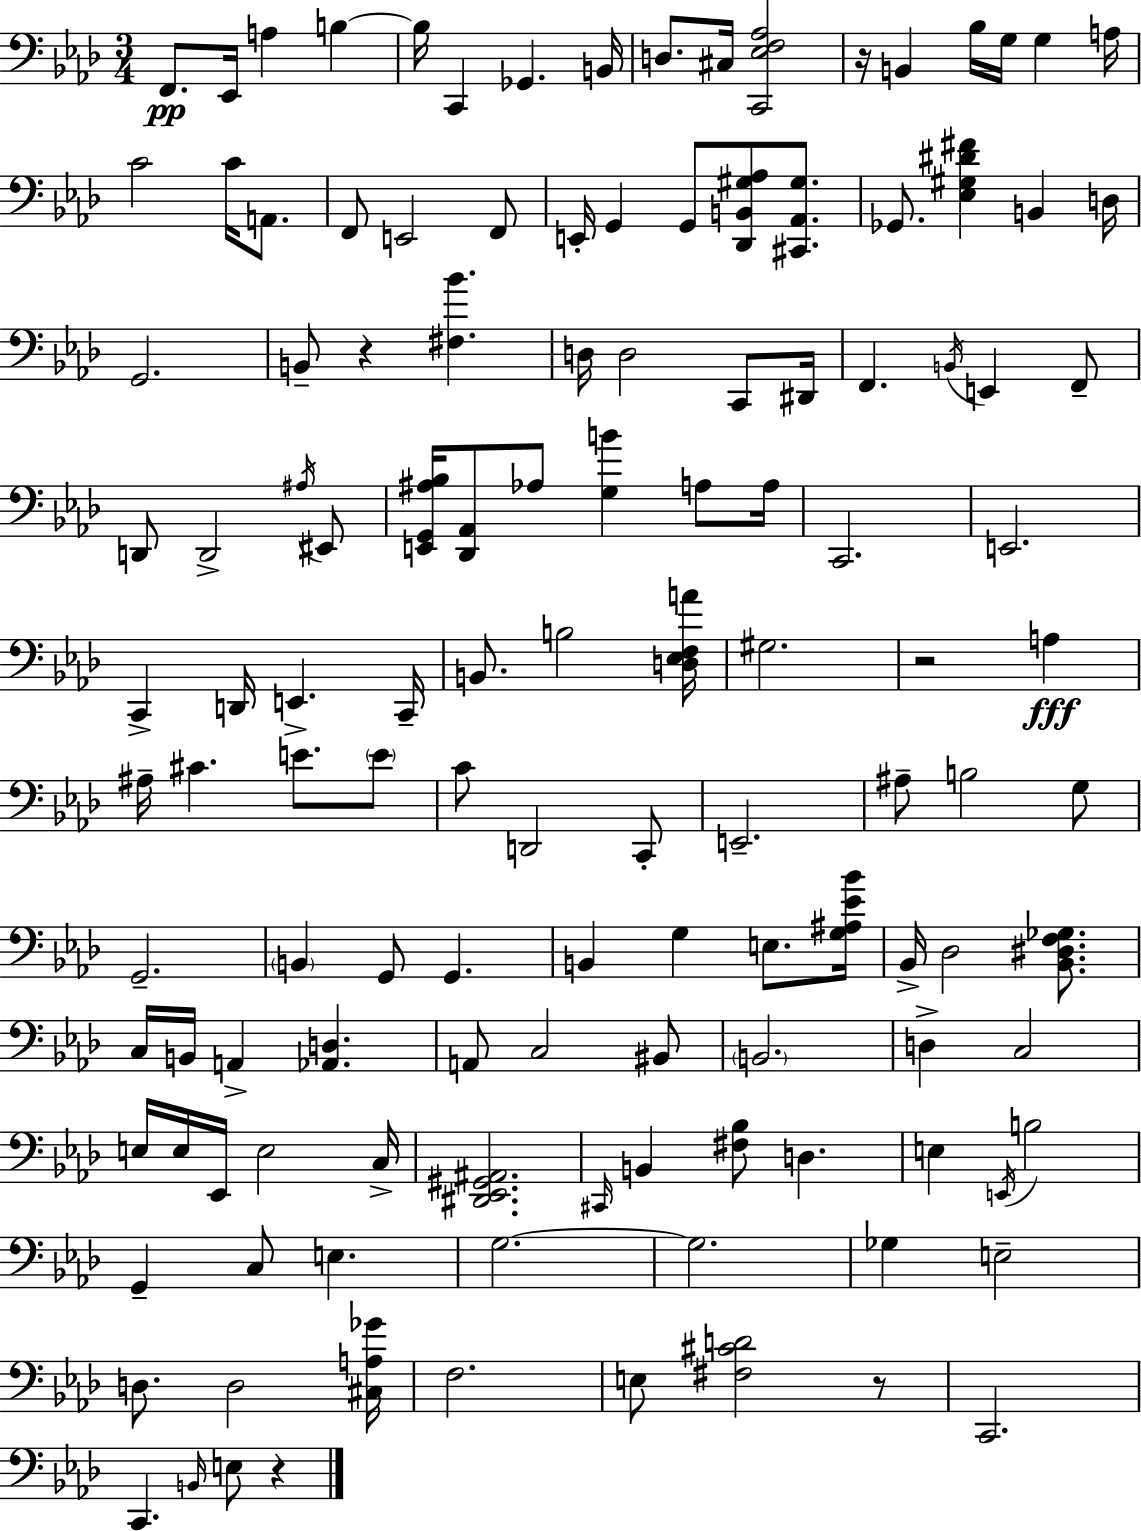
X:1
T:
M:3/4
L:1/8
K:Ab clef=bass
!pp!F,,3/2 E,,/2 =A,2 =B,2- | =B,/2 C,,2 _G,,3 =B,,/2 | =D,3/2 ^C,/2 [=C,,E,F,A,]4 | z/2 =B,,2 _B,/2 G,/2 G,2 =A,/2 |
C4 C/2 =A,,3/2 | F,, =E,,4 F,, | .=E,,/2 G,,2 G,, [D,,=B,,^G,A,] [^C,,A,,^G,]3/2 | _G,,3/2 [E,^G,^D^F]2 =B,,2 =D,/2 |
G,,6 | !tenuto!=B,, z2 [^F,_B]3 | =D,/2 =D,4 C,, ^D,,/2 | F,,3 {/=B,,/2} =E,,2 !tenuto!F,, |
=D,, !accent!=D,,4 {/^A,/2} ^E,, | [=E,,G,,^A,B,]/2 [D,,_A,,] _A, [G,=B]2 =A, =A,/2 | C,,6 | =E,,6 |
!accent!C,,2 =D,,/2 !accent!=E,,3 !tenuto!C,,/2 | =B,,3/2 =B,4 [=D,E,F,=A]/2 | ^G,6 | z4 !fff!=A,2 |
!tenuto!^A,/2 ^C3 =E3/2 =E | C =D,,4 .C,, | !tenuto!=E,,6 | !tenuto!^A, =B,4 G, |
!tenuto!G,,6 | =B,,2 G,, G,,3 | =B,,2 G,2 =E,3/2 [G,^A,_E_B]/2 | !accent!B,,/2 D,4 [B,,^D,F,_G,]3/2 |
C,/2 =B,,/2 !accent!=A,,2 [_A,,=D,]3 | =A,, C,4 ^B,, | =B,,6 | !accent!=D,2 C,4 |
=E,/2 =E,/2 _E,,/2 =E,4 !accent!C,/2 | [^D,,E,,^G,,^A,,]6 | {^C,,/2} =B,,2 [^F,_B,] =D,3 | =E,2 {/=E,,/2} =B,4 |
!tenuto!G,,2 C, =E,3 | G,6- | G,6 | _G,2 !tenuto!=E,4 |
=D,3/2 =D,4 [^C,=A,_G]/2 | F,6 | =E, [^F,^C=D]4 z | C,,6 |
C,,3 {=B,,/2} =E, z2 |]